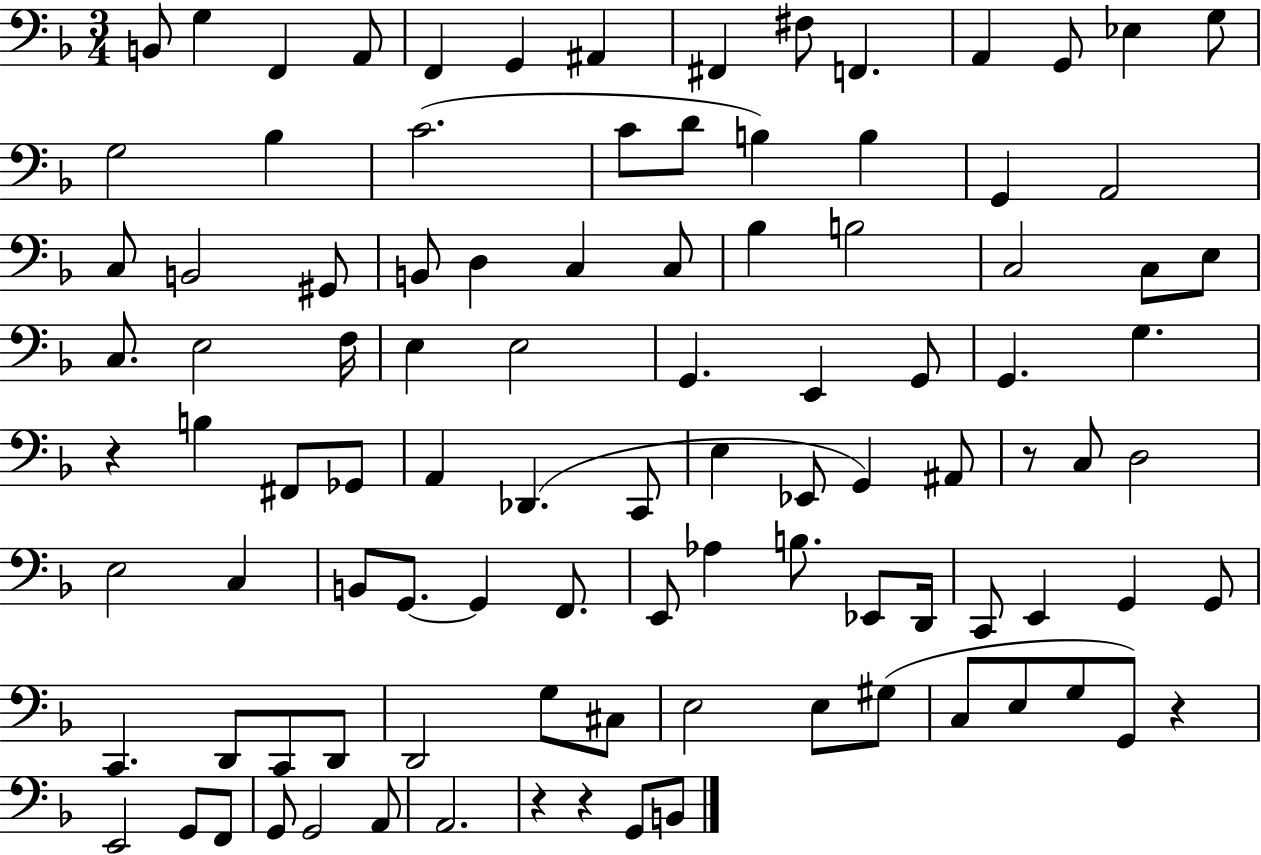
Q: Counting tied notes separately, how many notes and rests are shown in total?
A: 100